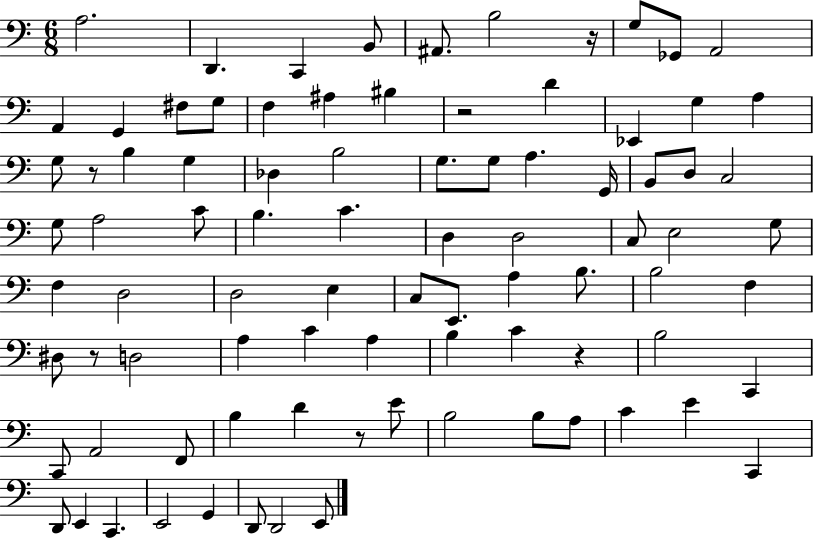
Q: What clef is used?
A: bass